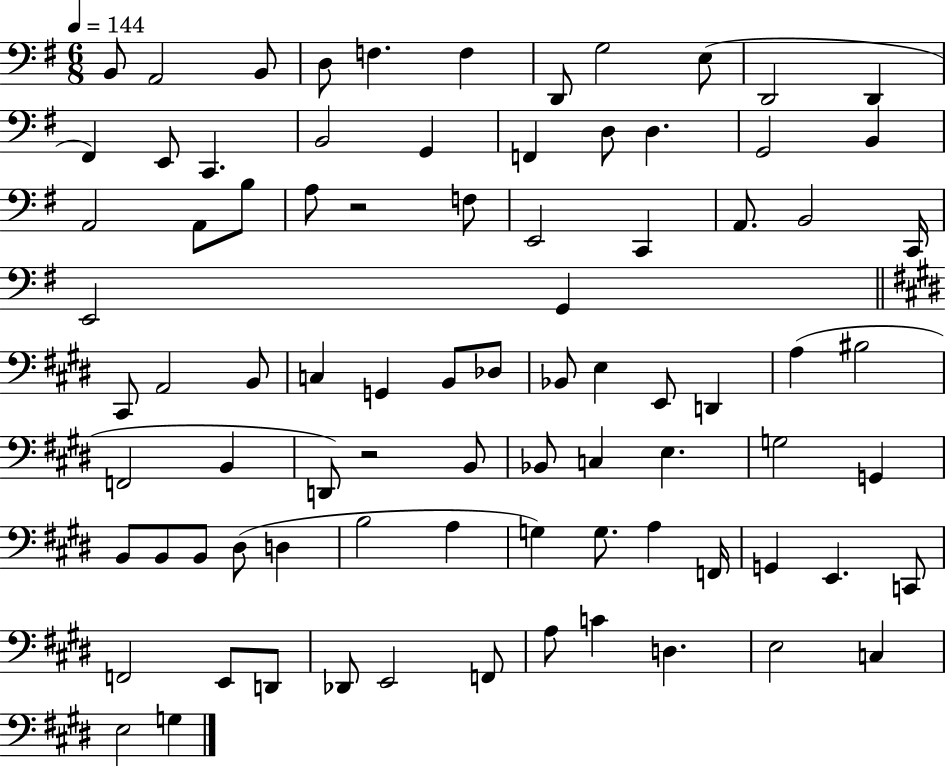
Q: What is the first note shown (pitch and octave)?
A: B2